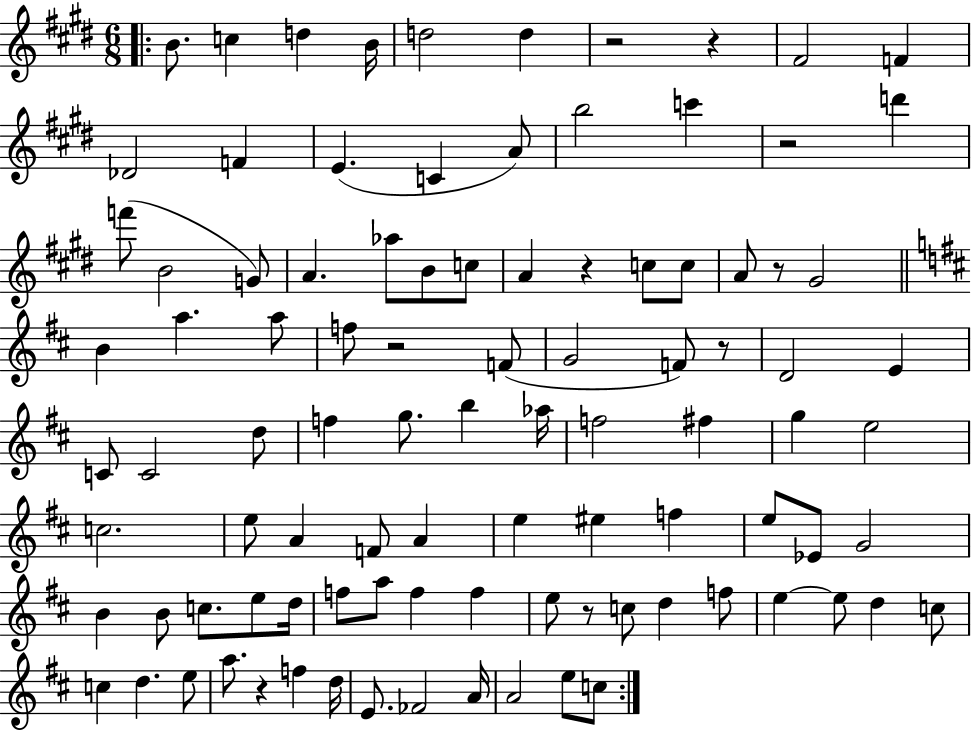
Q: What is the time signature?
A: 6/8